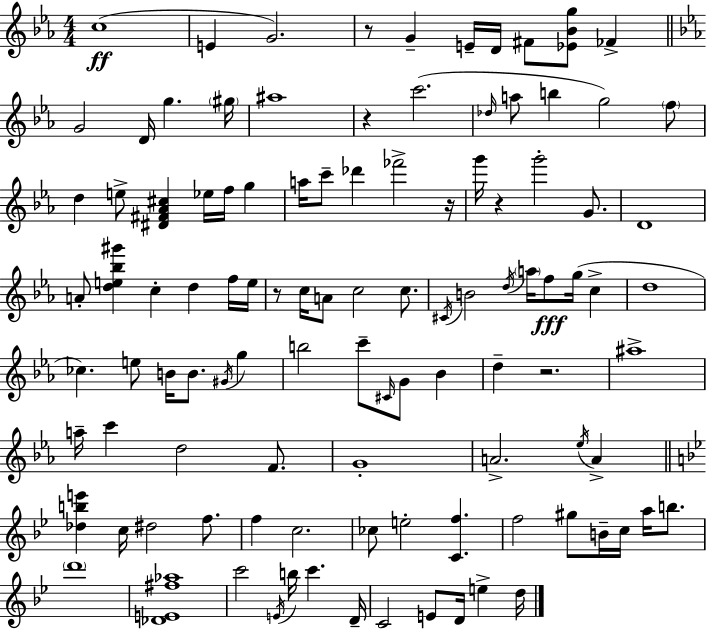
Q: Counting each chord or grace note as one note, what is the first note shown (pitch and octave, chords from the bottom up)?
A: C5